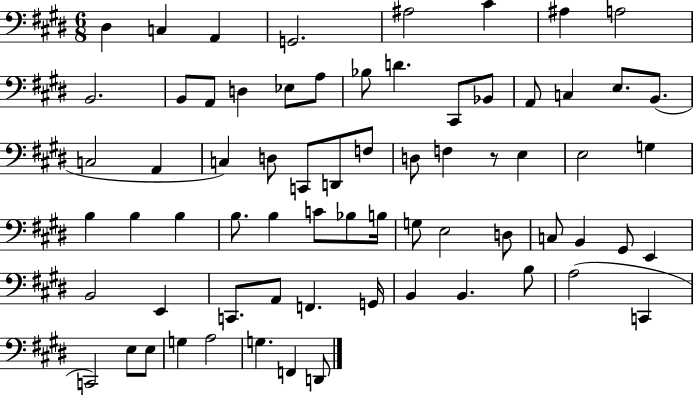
{
  \clef bass
  \numericTimeSignature
  \time 6/8
  \key e \major
  dis4 c4 a,4 | g,2. | ais2 cis'4 | ais4 a2 | \break b,2. | b,8 a,8 d4 ees8 a8 | bes8 d'4. cis,8 bes,8 | a,8 c4 e8. b,8.( | \break c2 a,4 | c4) d8 c,8 d,8 f8 | d8 f4 r8 e4 | e2 g4 | \break b4 b4 b4 | b8. b4 c'8 bes8 b16 | g8 e2 d8 | c8 b,4 gis,8 e,4 | \break b,2 e,4 | c,8. a,8 f,4. g,16 | b,4 b,4. b8 | a2( c,4 | \break c,2) e8 e8 | g4 a2 | g4. f,4 d,8 | \bar "|."
}